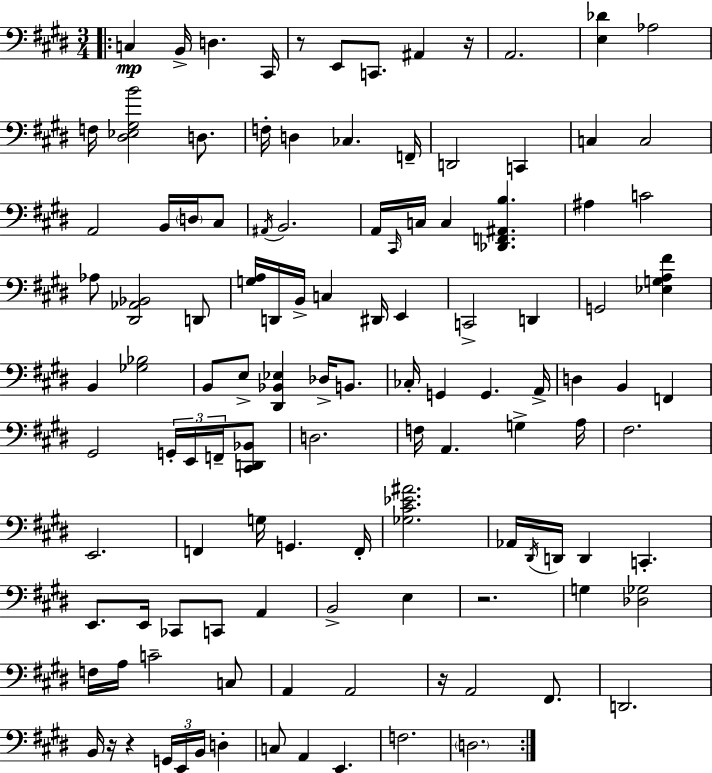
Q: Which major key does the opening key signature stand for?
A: E major